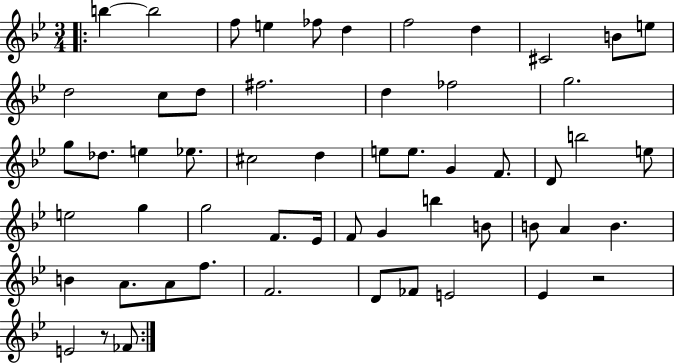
{
  \clef treble
  \numericTimeSignature
  \time 3/4
  \key bes \major
  \repeat volta 2 { \bar ".|:" b''4~ b''2 | f''8 e''4 fes''8 d''4 | f''2 d''4 | cis'2 b'8 e''8 | \break d''2 c''8 d''8 | fis''2. | d''4 fes''2 | g''2. | \break g''8 des''8. e''4 ees''8. | cis''2 d''4 | e''8 e''8. g'4 f'8. | d'8 b''2 e''8 | \break e''2 g''4 | g''2 f'8. ees'16 | f'8 g'4 b''4 b'8 | b'8 a'4 b'4. | \break b'4 a'8. a'8 f''8. | f'2. | d'8 fes'8 e'2 | ees'4 r2 | \break e'2 r8 fes'8 | }
}